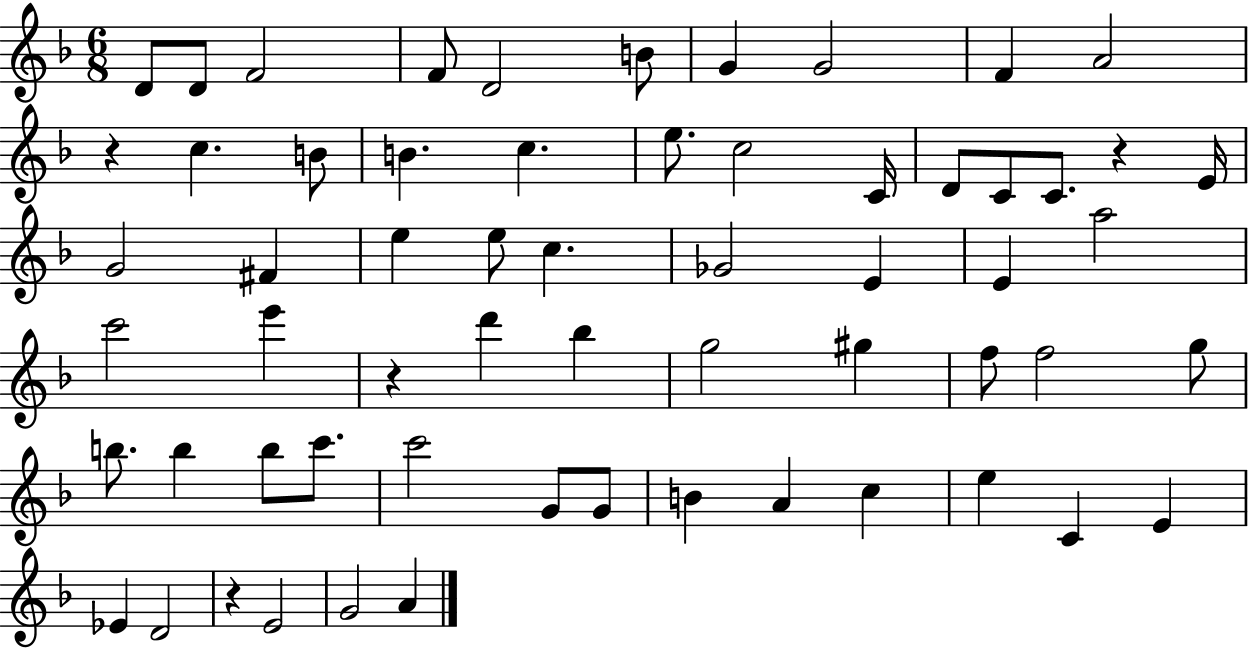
D4/e D4/e F4/h F4/e D4/h B4/e G4/q G4/h F4/q A4/h R/q C5/q. B4/e B4/q. C5/q. E5/e. C5/h C4/s D4/e C4/e C4/e. R/q E4/s G4/h F#4/q E5/q E5/e C5/q. Gb4/h E4/q E4/q A5/h C6/h E6/q R/q D6/q Bb5/q G5/h G#5/q F5/e F5/h G5/e B5/e. B5/q B5/e C6/e. C6/h G4/e G4/e B4/q A4/q C5/q E5/q C4/q E4/q Eb4/q D4/h R/q E4/h G4/h A4/q